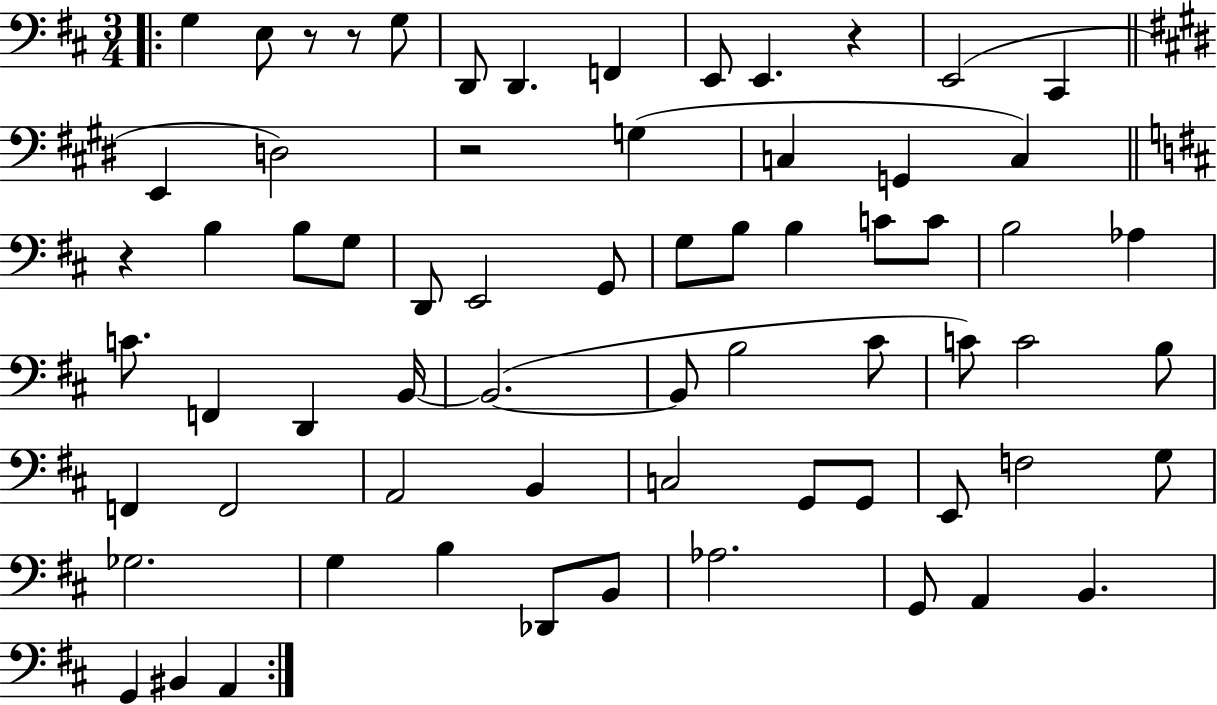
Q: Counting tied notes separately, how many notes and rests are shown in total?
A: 67